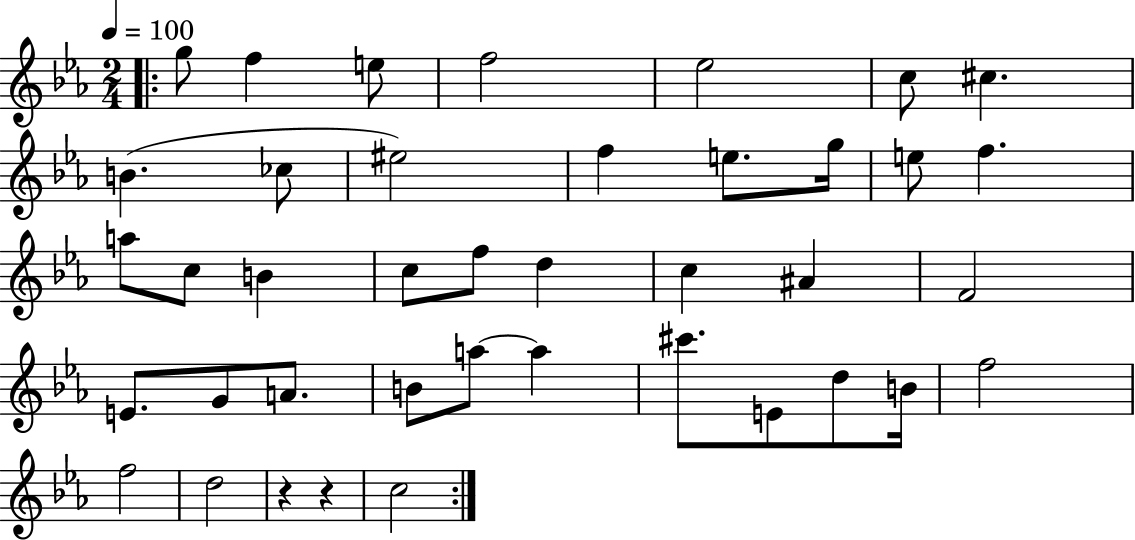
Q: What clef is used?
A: treble